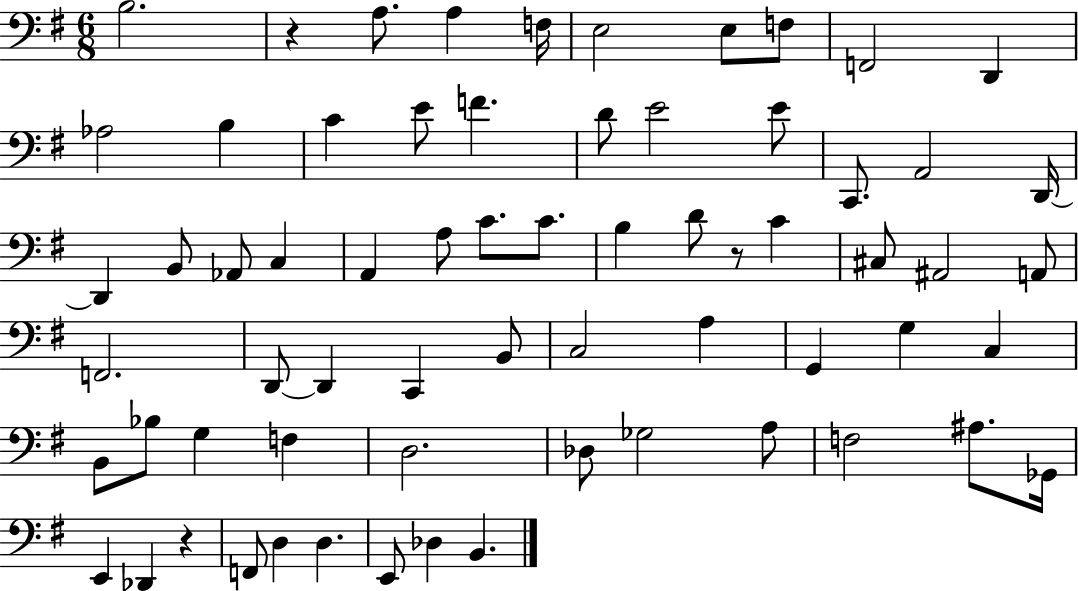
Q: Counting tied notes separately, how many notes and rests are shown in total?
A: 66